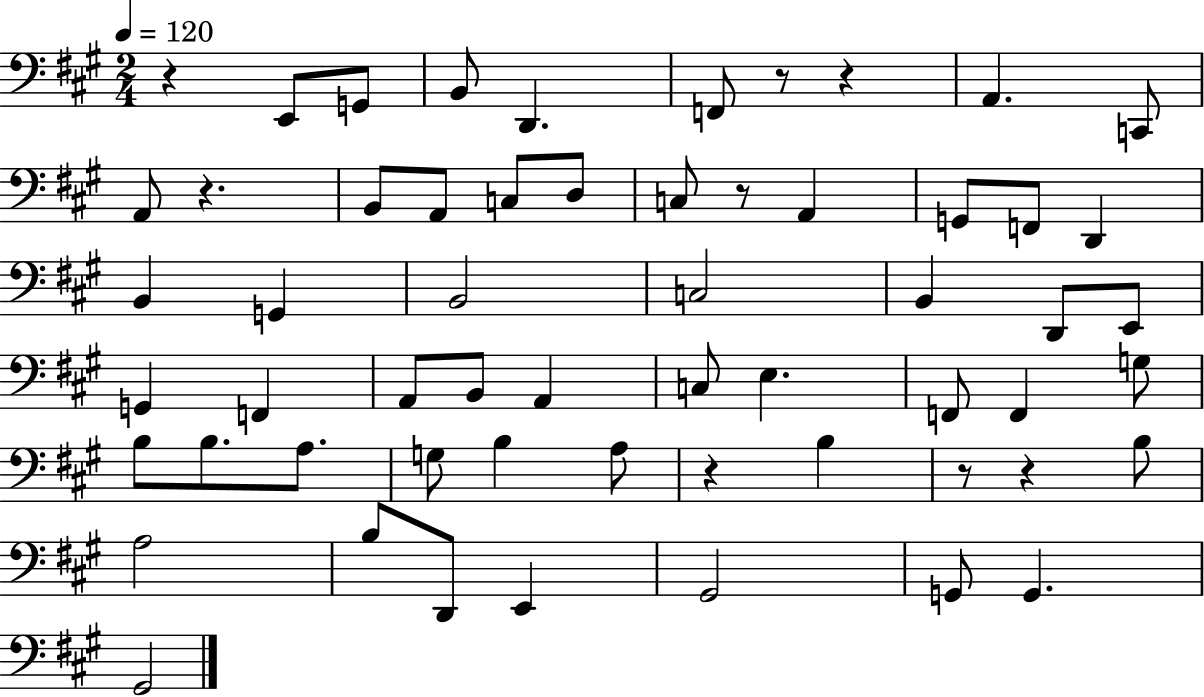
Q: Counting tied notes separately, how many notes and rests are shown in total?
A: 58